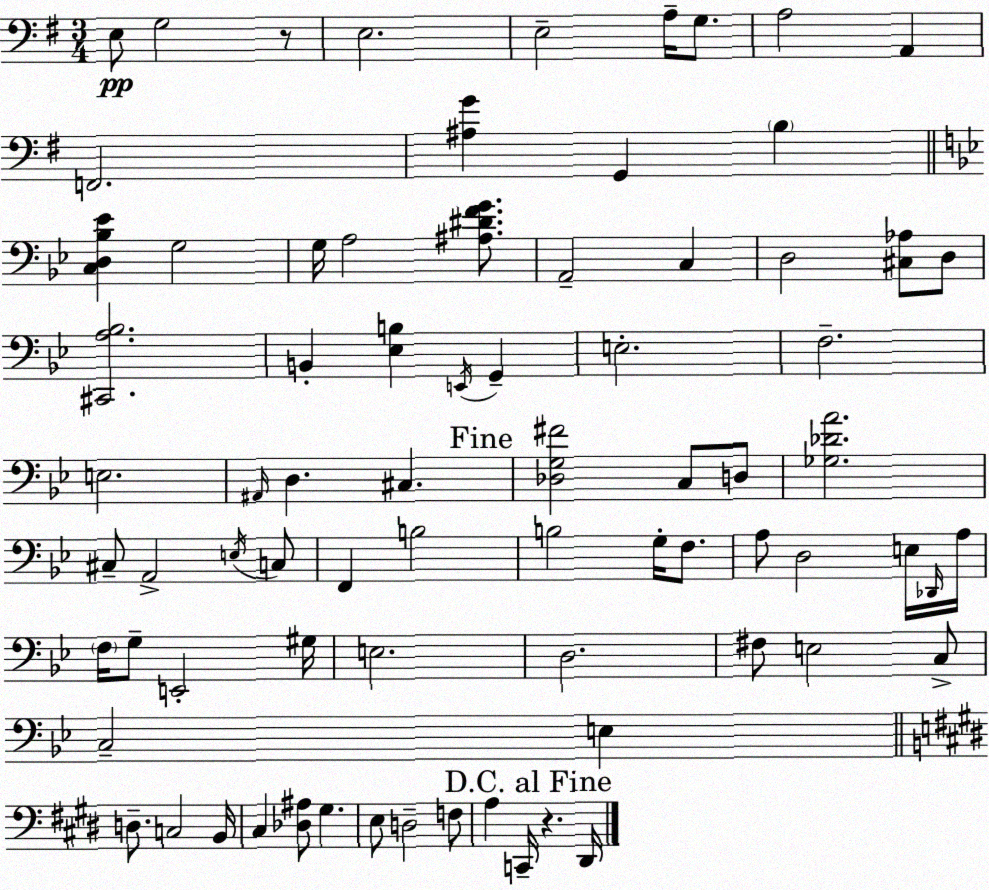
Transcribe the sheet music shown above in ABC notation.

X:1
T:
M:3/4
L:1/8
K:G clef=bass
!pp!E, G,4 z | E,6 | !tenuto!E,4 !tenuto!A,/2 G,3/2 | A,4 A,,2 |
=F,,6 | [^A,G]2 G,,2 B,2 ||
K:Bb clef=bass
[C,D,B,E]2 G,4 | G,/2 A,4 [^A,^DFG]3/2 | !tenuto!A,,4 C,2 | D,4 [^C,_A,] D, |
[^C,,A,B,]6 | .=B,,2 [E,=B,]2 {/=E,,/2} !tenuto!G,,2 | .=E,6 | !tenuto!F,6 |
=E,6 | {^A,,/2} D,3 ^C,3 "^Fine"| [_D,G,^F]4 C, =D, | [_G,_DA]6 |
!tenuto!^C, !accent!A,,4 {/=E,/2} =C, | F,,2 =B,4 | =B,4 .G,/2 F,3/2 | A, D,4 =E,/2 {_D,,/2} A,/2 |
F,/2 !tenuto!G, .=E,,4 ^G,/2 | =E,6 | D,6 | ^F, =E,4 !accent!C, |
!tenuto!C,4 =E,2 ||
K:E clef=bass
!tenuto!=D,3/2 =C,4 B,,/2 | C,2 [_D,^A,] G,3 | E, !tenuto!=D,4 =F, | A,2 !tenuto!=C,,/2 z3 D,,/2 "^D.C. al Fine"|]